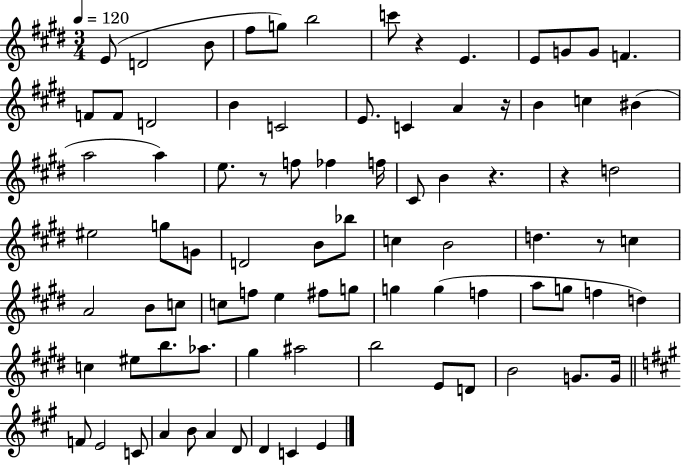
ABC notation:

X:1
T:
M:3/4
L:1/8
Q:1/4=120
K:E
(E =D4 B | f =g) b4 | =c' z2 E3 | E =G =G =F3 |
=F =F =D4 | B2 =C4 | E3/2 =C2 A2 z/2 | B2 =c2 (^B2 |
a4 a2) | e3/2 z =f _f2 =f/2 | C B2 z3 | z2 =d4 |
^e4 =g =G | =D4 B _b | =c2 B4 | =d3 z =c2 |
A4 B =c | =c =f e2 ^f =g | =g2 (=g2 =f2 | a =g =f2 =d2) |
=c2 ^e b3/2 _a3/2 | g2 ^a4 | b4 E =D | B4 =G3/2 =G/2 ||
K:A
=F E4 =C | A2 B A2 D | D2 =C2 E2 |]